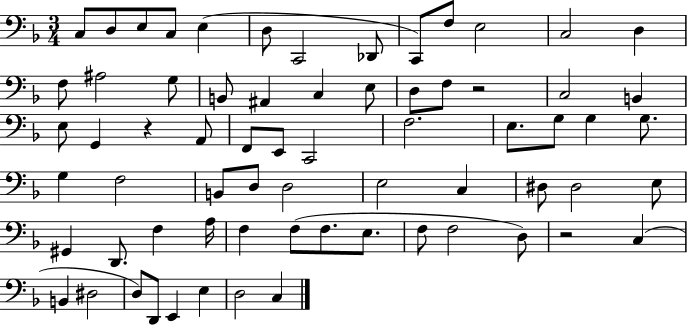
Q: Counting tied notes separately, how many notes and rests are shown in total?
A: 68